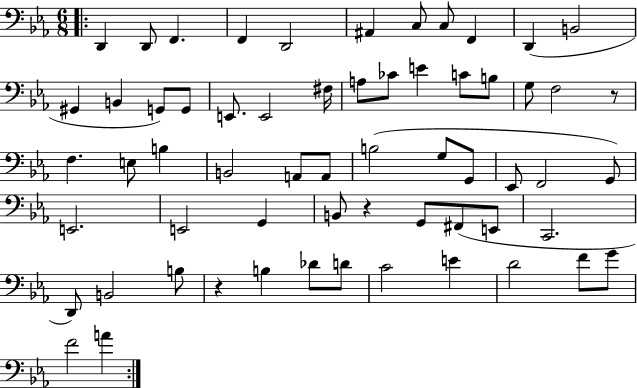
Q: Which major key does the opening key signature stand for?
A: Eb major